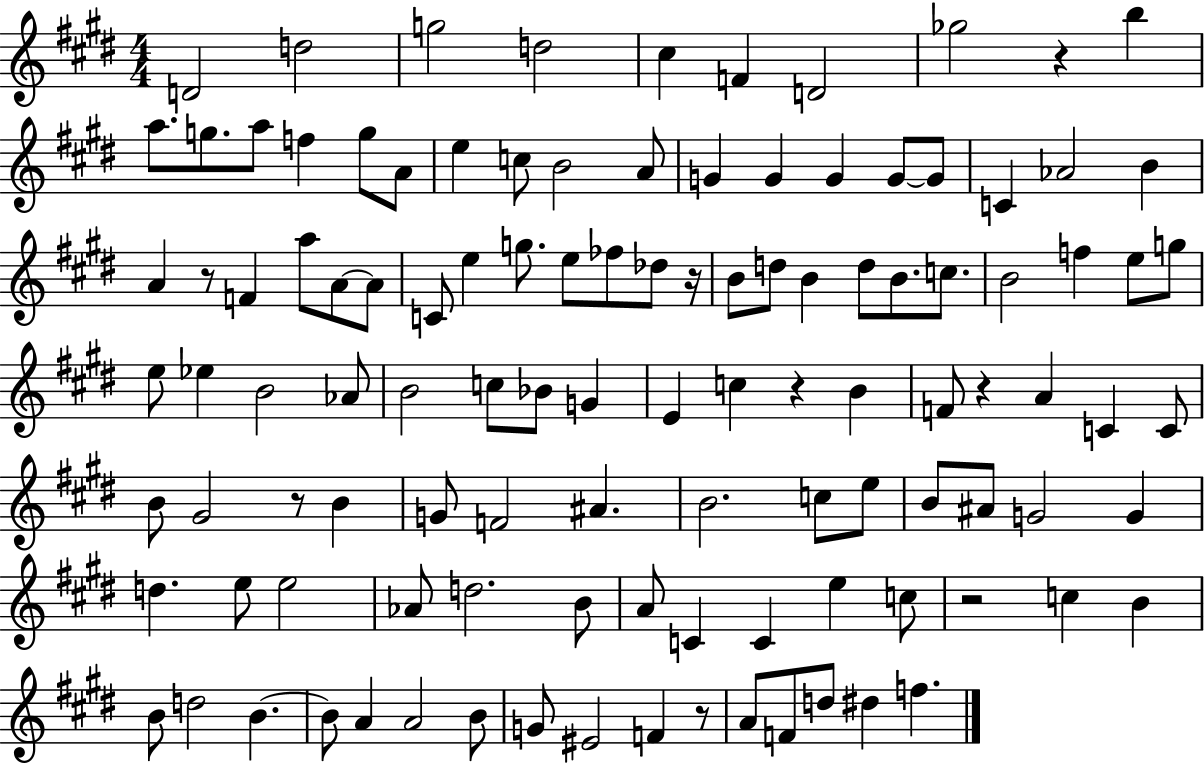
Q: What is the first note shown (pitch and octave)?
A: D4